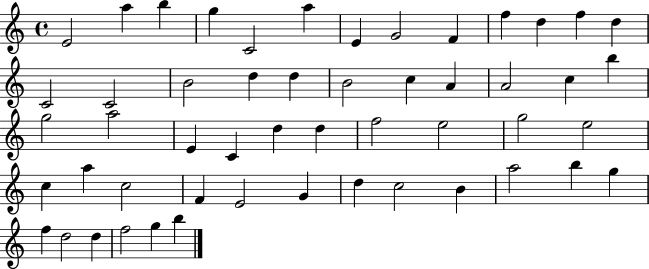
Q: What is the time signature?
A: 4/4